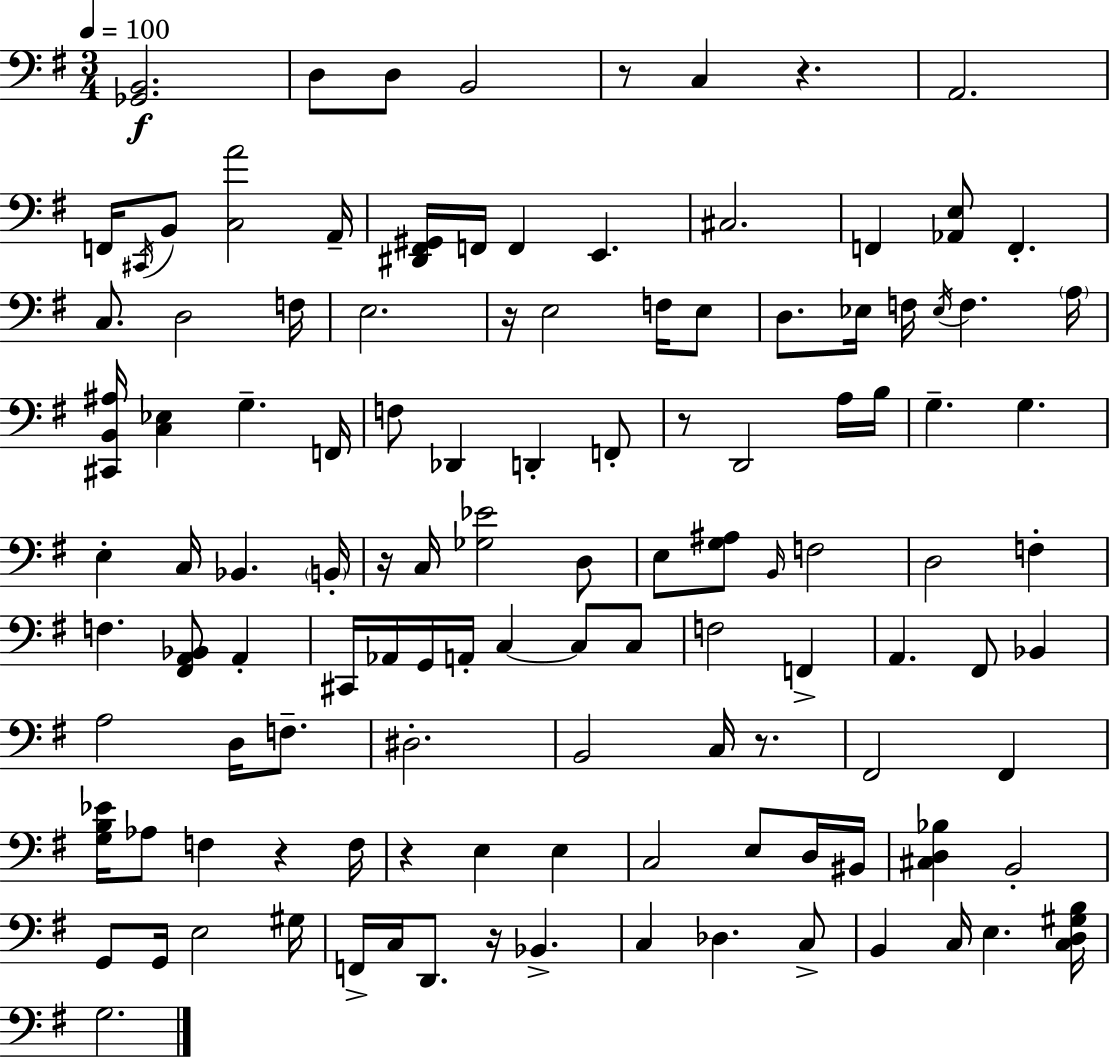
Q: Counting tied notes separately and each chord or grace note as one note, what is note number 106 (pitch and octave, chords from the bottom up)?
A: C3